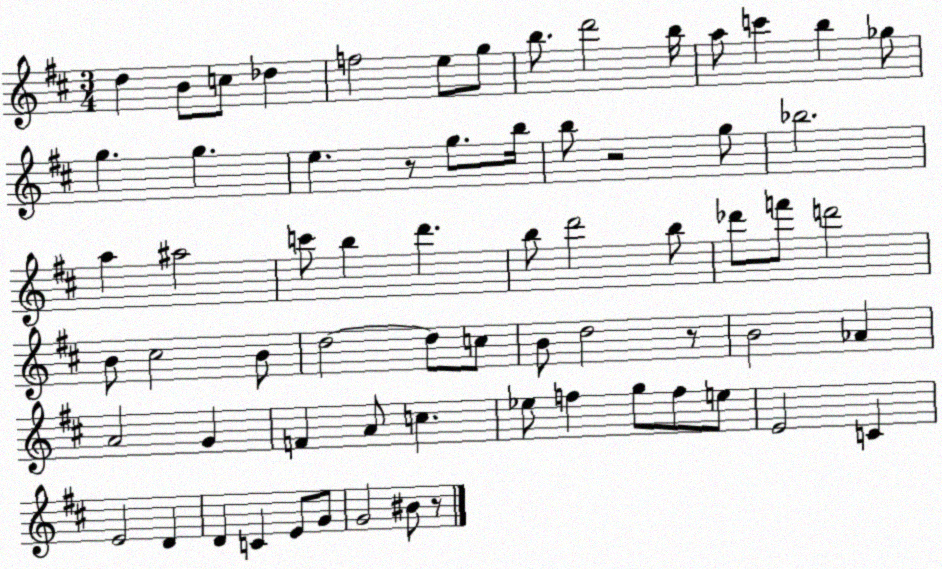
X:1
T:
M:3/4
L:1/8
K:D
d2 B =c _d2 | =f4 e g | b3/2 d'4 b/2 | a =c'2 b2 _g |
g3 g3 | e3 z g3/2 b/2 | b z4 g | _b6 |
a2 ^a4 | =c' b2 d'3 | b d'4 b | _d' =f' =d'4 |
B c4 B | d4- d =c | B d4 z | B4 _A2 |
A4 G2 | =F2 A =c3 | _e =f2 g =f =e | E4 =C2 |
E4 D2 | D2 =C2 E G | G4 ^B z |]